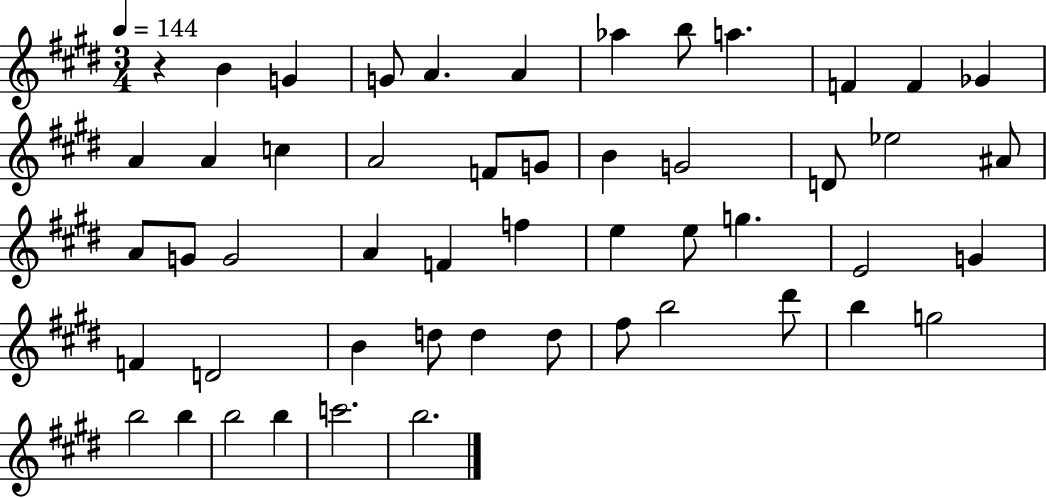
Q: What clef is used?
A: treble